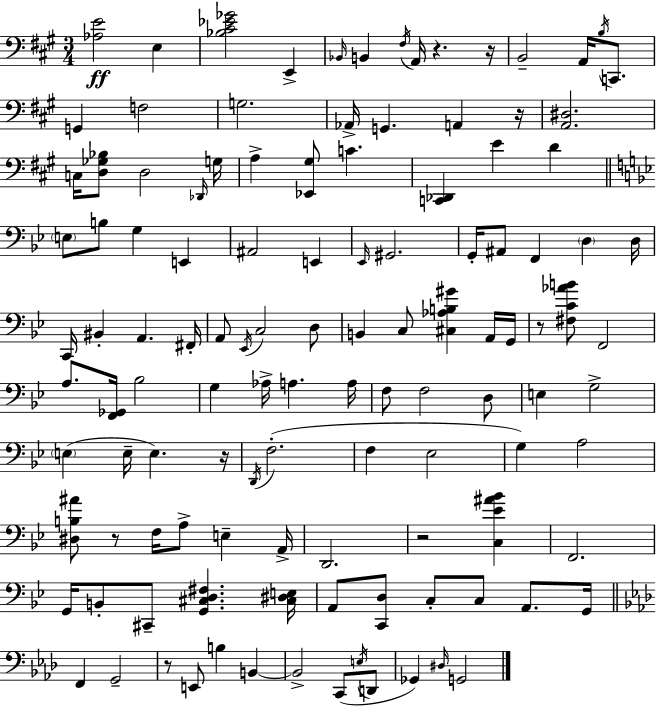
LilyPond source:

{
  \clef bass
  \numericTimeSignature
  \time 3/4
  \key a \major
  <aes e'>2\ff e4 | <bes cis' ees' ges'>2 e,4-> | \grace { bes,16 } b,4 \acciaccatura { fis16 } a,16 r4. r16 | b,2-- a,16 \acciaccatura { b16 } c,8. | \break g,4 f2 | g2. | aes,16-> g,4. a,4 r16 | <a, dis>2. | \break c16 <d ges bes>8 d2 \grace { des,16 } g16 | a4-> <ees, gis>8 c'4. | <c, des,>4 e'4 d'4 | \bar "||" \break \key bes \major \parenthesize e8 b8 g4 e,4 | ais,2 e,4 | \grace { ees,16 } gis,2. | g,16-. ais,8 f,4 \parenthesize d4 d16 | \break c,16 bis,4-. a,4. fis,16-. | a,8 \acciaccatura { ees,16 } c2 d8 | b,4 c8 <cis aes b gis'>4 a,16 g,16 | r8 <fis c' aes' b'>8 f,2 | \break a8. <f, ges,>16 bes2 | g4 aes16-> a4. a16 | f8 f2 d8 | e4 g2-> | \break \parenthesize e4( e16-- e4.) r16 | \acciaccatura { d,16 }( f2.-. | f4 ees2 | g4) a2 | \break <dis b ais'>8 r8 f16 a8-> e4-- a,16-> | d,2. | r2 <c ees' ais' bes'>4 | f,2. | \break g,16 b,8-. cis,8-- <g, cis d fis>4. <cis dis e>16 | a,8 <c, d>8 c8-. c8 a,8. g,16 | \bar "||" \break \key aes \major f,4 g,2-- | r8 e,8 b4 b,4~ | b,2-> c,8( \acciaccatura { e16 } d,8 | ges,4) \grace { dis16 } g,2 | \break \bar "|."
}